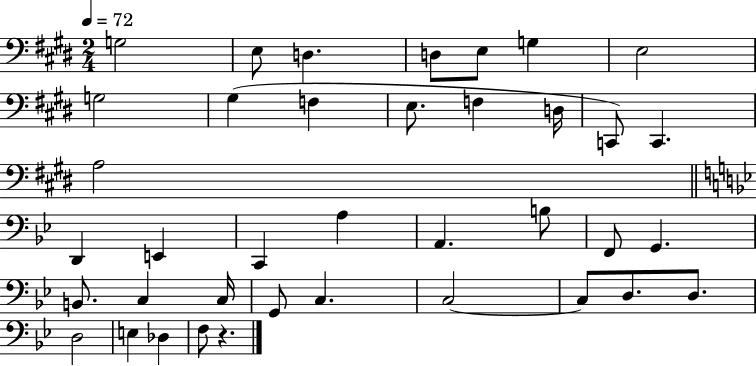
{
  \clef bass
  \numericTimeSignature
  \time 2/4
  \key e \major
  \tempo 4 = 72
  g2 | e8 d4. | d8 e8 g4 | e2 | \break g2 | gis4( f4 | e8. f4 d16 | c,8) c,4. | \break a2 | \bar "||" \break \key bes \major d,4 e,4 | c,4 a4 | a,4. b8 | f,8 g,4. | \break b,8. c4 c16 | g,8 c4. | c2~ | c8 d8. d8. | \break d2 | e4 des4 | f8 r4. | \bar "|."
}